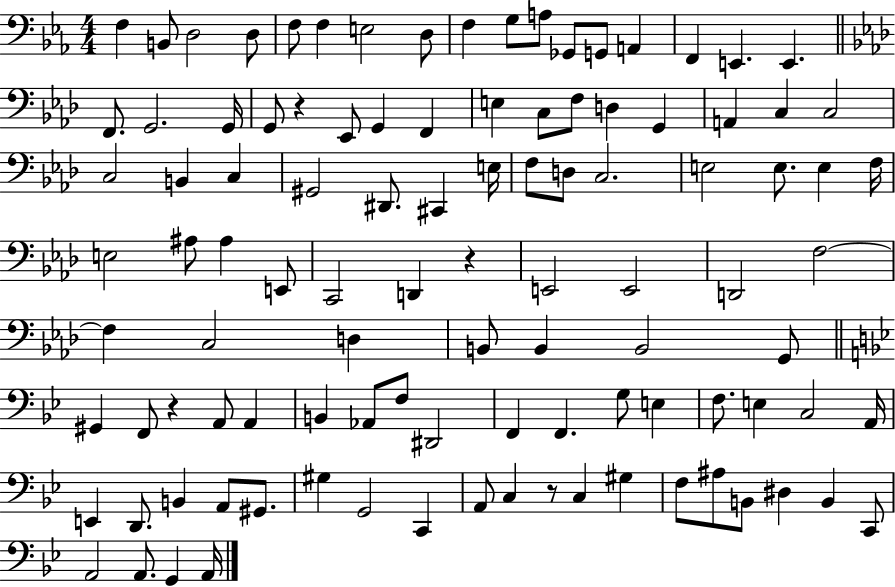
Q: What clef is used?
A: bass